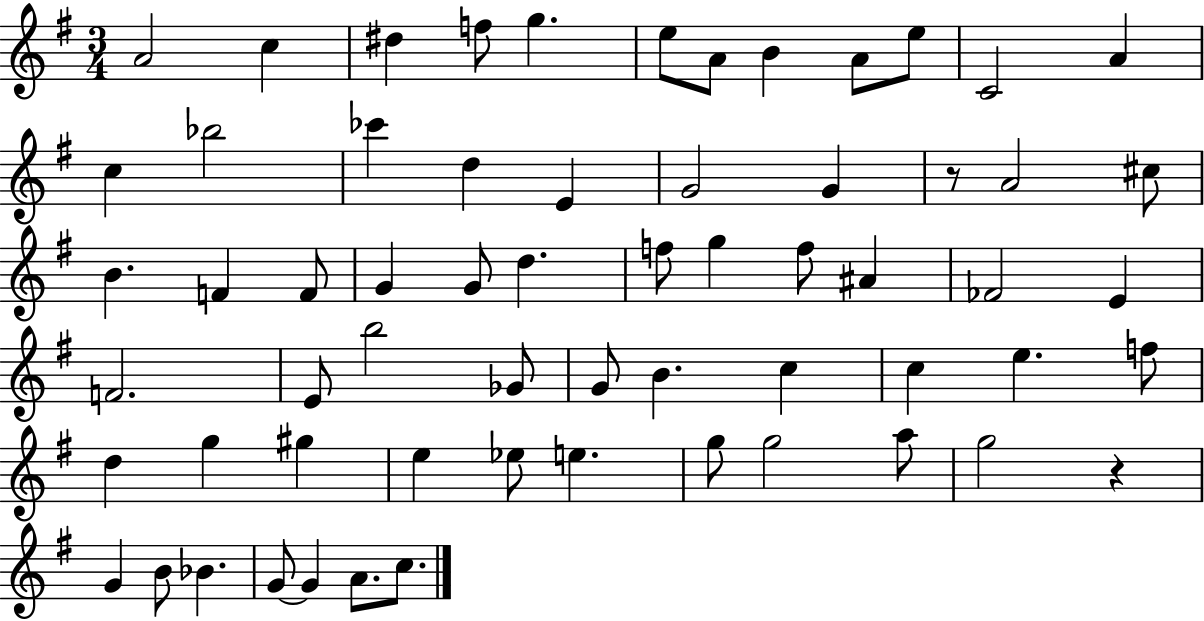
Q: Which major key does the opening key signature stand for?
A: G major